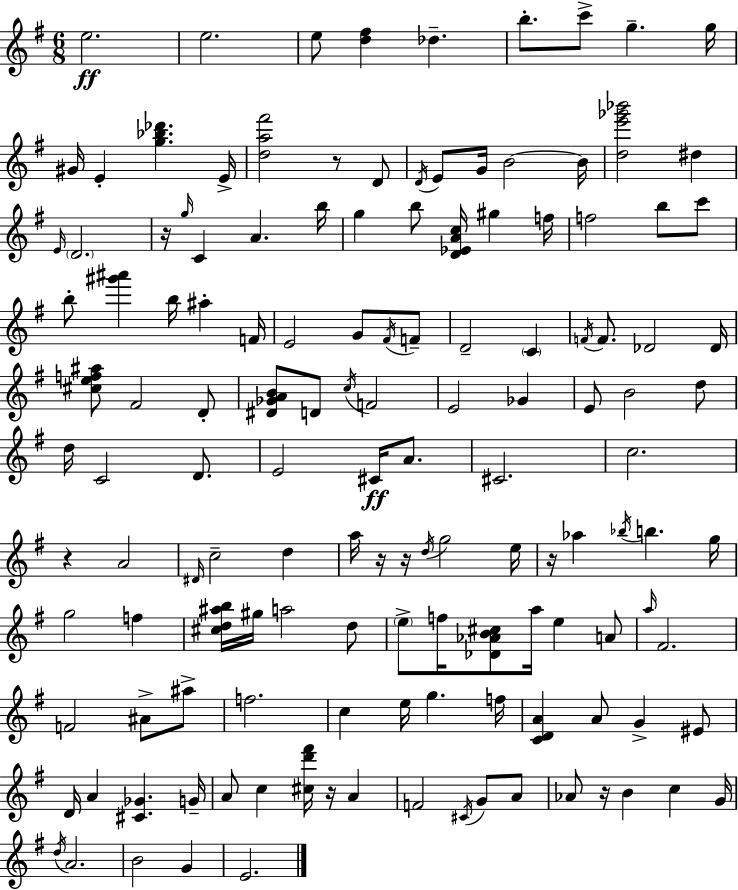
X:1
T:
M:6/8
L:1/8
K:G
!ff!e6 | e6 | e [df]2 !tenuto!_d3 | .b3/2 !accent!c' !tenuto!g3 g/2 |
^G/2 .E2 [=g_b_d']3 !accent!E/2 | [daf']4 z D | {/D/2} E G/2 B4- B/2 | [de'_g'_b']4 ^d2 |
{E/2} D6 | z/2 {g/2} C2 A3 b/2 | g2 b [D_EAc]/2 ^g2 =f/2 | =f4 b c' |
.b [^g'^a']2 b/2 .^a2 =F/2 | E4 G {/F/2} !tenuto!=F | !tenuto!D4 C2 | {/=F/2} =F3/2 _D4 _D/2 |
[^ce=f^a] ^F4 .D | [^D_GAB] =D {/c/2} =F4 | E4 _G2 | E B4 d |
d/2 C4 D3/2 | E4 !ff!^C/2 A3/2 | ^C6 | c6 |
z2 A4 | {^D/2} !tenuto!c4 =d2 | a/2 z/2 z/2 {/d/2} g4 e/2 | z/2 _a2 {/_b/2} =b3 g/2 |
g4 =f2 | [^cd^ab]/2 ^g/2 =a4 d | !accent!e =f/2 [_D_AB^c] =a/2 e2 =A | {a/2} F6 |
=F4 !accent!^A !accent!^a | =f6 | c2 e/2 g3 =f/2 | [CDA]2 A !accent!G2 ^E |
D/2 A2 [^C_G]3 !tenuto!=G/2 | A c2 [^cd'f']/2 z/2 A2 | =F4 {/^C/2} G A | _A z/2 B2 c2 G/2 |
{/d/2} A6 | B4 G2 | E6 |]